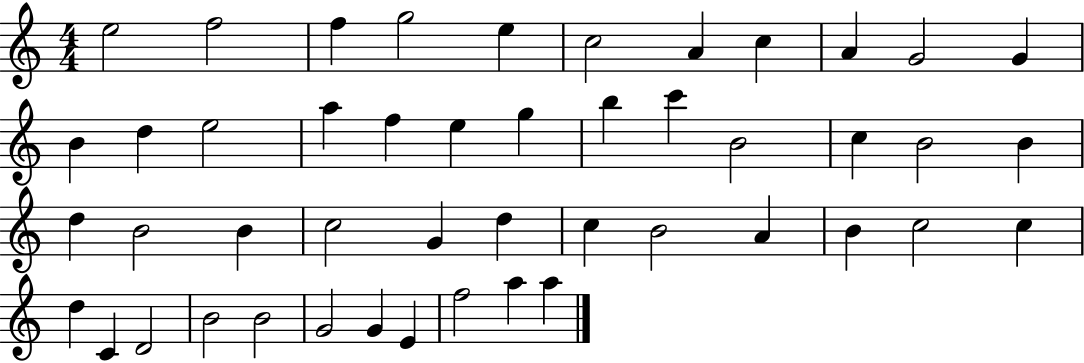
{
  \clef treble
  \numericTimeSignature
  \time 4/4
  \key c \major
  e''2 f''2 | f''4 g''2 e''4 | c''2 a'4 c''4 | a'4 g'2 g'4 | \break b'4 d''4 e''2 | a''4 f''4 e''4 g''4 | b''4 c'''4 b'2 | c''4 b'2 b'4 | \break d''4 b'2 b'4 | c''2 g'4 d''4 | c''4 b'2 a'4 | b'4 c''2 c''4 | \break d''4 c'4 d'2 | b'2 b'2 | g'2 g'4 e'4 | f''2 a''4 a''4 | \break \bar "|."
}